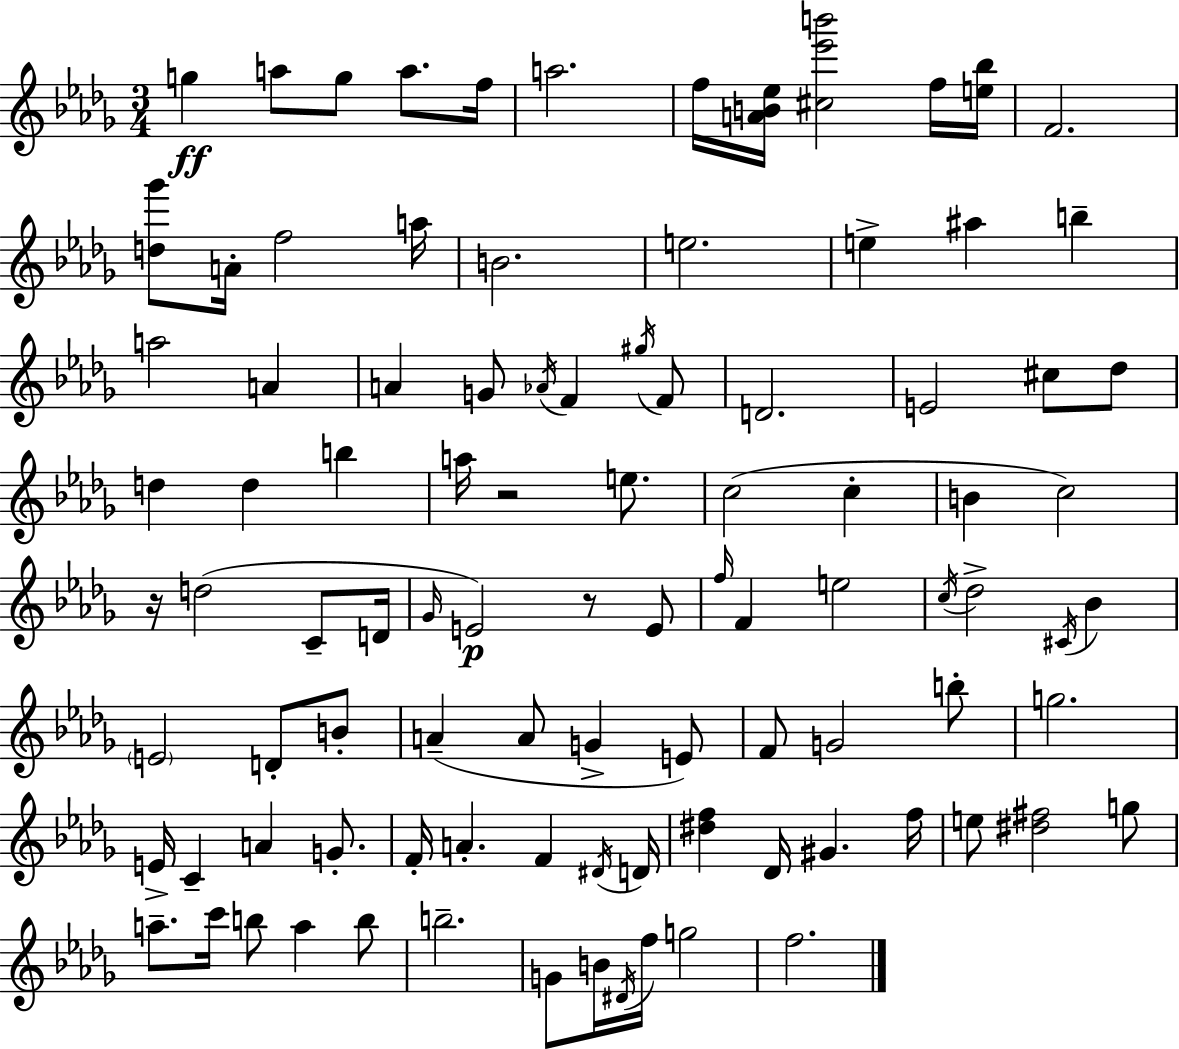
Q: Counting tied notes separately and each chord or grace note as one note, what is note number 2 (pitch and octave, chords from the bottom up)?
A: A5